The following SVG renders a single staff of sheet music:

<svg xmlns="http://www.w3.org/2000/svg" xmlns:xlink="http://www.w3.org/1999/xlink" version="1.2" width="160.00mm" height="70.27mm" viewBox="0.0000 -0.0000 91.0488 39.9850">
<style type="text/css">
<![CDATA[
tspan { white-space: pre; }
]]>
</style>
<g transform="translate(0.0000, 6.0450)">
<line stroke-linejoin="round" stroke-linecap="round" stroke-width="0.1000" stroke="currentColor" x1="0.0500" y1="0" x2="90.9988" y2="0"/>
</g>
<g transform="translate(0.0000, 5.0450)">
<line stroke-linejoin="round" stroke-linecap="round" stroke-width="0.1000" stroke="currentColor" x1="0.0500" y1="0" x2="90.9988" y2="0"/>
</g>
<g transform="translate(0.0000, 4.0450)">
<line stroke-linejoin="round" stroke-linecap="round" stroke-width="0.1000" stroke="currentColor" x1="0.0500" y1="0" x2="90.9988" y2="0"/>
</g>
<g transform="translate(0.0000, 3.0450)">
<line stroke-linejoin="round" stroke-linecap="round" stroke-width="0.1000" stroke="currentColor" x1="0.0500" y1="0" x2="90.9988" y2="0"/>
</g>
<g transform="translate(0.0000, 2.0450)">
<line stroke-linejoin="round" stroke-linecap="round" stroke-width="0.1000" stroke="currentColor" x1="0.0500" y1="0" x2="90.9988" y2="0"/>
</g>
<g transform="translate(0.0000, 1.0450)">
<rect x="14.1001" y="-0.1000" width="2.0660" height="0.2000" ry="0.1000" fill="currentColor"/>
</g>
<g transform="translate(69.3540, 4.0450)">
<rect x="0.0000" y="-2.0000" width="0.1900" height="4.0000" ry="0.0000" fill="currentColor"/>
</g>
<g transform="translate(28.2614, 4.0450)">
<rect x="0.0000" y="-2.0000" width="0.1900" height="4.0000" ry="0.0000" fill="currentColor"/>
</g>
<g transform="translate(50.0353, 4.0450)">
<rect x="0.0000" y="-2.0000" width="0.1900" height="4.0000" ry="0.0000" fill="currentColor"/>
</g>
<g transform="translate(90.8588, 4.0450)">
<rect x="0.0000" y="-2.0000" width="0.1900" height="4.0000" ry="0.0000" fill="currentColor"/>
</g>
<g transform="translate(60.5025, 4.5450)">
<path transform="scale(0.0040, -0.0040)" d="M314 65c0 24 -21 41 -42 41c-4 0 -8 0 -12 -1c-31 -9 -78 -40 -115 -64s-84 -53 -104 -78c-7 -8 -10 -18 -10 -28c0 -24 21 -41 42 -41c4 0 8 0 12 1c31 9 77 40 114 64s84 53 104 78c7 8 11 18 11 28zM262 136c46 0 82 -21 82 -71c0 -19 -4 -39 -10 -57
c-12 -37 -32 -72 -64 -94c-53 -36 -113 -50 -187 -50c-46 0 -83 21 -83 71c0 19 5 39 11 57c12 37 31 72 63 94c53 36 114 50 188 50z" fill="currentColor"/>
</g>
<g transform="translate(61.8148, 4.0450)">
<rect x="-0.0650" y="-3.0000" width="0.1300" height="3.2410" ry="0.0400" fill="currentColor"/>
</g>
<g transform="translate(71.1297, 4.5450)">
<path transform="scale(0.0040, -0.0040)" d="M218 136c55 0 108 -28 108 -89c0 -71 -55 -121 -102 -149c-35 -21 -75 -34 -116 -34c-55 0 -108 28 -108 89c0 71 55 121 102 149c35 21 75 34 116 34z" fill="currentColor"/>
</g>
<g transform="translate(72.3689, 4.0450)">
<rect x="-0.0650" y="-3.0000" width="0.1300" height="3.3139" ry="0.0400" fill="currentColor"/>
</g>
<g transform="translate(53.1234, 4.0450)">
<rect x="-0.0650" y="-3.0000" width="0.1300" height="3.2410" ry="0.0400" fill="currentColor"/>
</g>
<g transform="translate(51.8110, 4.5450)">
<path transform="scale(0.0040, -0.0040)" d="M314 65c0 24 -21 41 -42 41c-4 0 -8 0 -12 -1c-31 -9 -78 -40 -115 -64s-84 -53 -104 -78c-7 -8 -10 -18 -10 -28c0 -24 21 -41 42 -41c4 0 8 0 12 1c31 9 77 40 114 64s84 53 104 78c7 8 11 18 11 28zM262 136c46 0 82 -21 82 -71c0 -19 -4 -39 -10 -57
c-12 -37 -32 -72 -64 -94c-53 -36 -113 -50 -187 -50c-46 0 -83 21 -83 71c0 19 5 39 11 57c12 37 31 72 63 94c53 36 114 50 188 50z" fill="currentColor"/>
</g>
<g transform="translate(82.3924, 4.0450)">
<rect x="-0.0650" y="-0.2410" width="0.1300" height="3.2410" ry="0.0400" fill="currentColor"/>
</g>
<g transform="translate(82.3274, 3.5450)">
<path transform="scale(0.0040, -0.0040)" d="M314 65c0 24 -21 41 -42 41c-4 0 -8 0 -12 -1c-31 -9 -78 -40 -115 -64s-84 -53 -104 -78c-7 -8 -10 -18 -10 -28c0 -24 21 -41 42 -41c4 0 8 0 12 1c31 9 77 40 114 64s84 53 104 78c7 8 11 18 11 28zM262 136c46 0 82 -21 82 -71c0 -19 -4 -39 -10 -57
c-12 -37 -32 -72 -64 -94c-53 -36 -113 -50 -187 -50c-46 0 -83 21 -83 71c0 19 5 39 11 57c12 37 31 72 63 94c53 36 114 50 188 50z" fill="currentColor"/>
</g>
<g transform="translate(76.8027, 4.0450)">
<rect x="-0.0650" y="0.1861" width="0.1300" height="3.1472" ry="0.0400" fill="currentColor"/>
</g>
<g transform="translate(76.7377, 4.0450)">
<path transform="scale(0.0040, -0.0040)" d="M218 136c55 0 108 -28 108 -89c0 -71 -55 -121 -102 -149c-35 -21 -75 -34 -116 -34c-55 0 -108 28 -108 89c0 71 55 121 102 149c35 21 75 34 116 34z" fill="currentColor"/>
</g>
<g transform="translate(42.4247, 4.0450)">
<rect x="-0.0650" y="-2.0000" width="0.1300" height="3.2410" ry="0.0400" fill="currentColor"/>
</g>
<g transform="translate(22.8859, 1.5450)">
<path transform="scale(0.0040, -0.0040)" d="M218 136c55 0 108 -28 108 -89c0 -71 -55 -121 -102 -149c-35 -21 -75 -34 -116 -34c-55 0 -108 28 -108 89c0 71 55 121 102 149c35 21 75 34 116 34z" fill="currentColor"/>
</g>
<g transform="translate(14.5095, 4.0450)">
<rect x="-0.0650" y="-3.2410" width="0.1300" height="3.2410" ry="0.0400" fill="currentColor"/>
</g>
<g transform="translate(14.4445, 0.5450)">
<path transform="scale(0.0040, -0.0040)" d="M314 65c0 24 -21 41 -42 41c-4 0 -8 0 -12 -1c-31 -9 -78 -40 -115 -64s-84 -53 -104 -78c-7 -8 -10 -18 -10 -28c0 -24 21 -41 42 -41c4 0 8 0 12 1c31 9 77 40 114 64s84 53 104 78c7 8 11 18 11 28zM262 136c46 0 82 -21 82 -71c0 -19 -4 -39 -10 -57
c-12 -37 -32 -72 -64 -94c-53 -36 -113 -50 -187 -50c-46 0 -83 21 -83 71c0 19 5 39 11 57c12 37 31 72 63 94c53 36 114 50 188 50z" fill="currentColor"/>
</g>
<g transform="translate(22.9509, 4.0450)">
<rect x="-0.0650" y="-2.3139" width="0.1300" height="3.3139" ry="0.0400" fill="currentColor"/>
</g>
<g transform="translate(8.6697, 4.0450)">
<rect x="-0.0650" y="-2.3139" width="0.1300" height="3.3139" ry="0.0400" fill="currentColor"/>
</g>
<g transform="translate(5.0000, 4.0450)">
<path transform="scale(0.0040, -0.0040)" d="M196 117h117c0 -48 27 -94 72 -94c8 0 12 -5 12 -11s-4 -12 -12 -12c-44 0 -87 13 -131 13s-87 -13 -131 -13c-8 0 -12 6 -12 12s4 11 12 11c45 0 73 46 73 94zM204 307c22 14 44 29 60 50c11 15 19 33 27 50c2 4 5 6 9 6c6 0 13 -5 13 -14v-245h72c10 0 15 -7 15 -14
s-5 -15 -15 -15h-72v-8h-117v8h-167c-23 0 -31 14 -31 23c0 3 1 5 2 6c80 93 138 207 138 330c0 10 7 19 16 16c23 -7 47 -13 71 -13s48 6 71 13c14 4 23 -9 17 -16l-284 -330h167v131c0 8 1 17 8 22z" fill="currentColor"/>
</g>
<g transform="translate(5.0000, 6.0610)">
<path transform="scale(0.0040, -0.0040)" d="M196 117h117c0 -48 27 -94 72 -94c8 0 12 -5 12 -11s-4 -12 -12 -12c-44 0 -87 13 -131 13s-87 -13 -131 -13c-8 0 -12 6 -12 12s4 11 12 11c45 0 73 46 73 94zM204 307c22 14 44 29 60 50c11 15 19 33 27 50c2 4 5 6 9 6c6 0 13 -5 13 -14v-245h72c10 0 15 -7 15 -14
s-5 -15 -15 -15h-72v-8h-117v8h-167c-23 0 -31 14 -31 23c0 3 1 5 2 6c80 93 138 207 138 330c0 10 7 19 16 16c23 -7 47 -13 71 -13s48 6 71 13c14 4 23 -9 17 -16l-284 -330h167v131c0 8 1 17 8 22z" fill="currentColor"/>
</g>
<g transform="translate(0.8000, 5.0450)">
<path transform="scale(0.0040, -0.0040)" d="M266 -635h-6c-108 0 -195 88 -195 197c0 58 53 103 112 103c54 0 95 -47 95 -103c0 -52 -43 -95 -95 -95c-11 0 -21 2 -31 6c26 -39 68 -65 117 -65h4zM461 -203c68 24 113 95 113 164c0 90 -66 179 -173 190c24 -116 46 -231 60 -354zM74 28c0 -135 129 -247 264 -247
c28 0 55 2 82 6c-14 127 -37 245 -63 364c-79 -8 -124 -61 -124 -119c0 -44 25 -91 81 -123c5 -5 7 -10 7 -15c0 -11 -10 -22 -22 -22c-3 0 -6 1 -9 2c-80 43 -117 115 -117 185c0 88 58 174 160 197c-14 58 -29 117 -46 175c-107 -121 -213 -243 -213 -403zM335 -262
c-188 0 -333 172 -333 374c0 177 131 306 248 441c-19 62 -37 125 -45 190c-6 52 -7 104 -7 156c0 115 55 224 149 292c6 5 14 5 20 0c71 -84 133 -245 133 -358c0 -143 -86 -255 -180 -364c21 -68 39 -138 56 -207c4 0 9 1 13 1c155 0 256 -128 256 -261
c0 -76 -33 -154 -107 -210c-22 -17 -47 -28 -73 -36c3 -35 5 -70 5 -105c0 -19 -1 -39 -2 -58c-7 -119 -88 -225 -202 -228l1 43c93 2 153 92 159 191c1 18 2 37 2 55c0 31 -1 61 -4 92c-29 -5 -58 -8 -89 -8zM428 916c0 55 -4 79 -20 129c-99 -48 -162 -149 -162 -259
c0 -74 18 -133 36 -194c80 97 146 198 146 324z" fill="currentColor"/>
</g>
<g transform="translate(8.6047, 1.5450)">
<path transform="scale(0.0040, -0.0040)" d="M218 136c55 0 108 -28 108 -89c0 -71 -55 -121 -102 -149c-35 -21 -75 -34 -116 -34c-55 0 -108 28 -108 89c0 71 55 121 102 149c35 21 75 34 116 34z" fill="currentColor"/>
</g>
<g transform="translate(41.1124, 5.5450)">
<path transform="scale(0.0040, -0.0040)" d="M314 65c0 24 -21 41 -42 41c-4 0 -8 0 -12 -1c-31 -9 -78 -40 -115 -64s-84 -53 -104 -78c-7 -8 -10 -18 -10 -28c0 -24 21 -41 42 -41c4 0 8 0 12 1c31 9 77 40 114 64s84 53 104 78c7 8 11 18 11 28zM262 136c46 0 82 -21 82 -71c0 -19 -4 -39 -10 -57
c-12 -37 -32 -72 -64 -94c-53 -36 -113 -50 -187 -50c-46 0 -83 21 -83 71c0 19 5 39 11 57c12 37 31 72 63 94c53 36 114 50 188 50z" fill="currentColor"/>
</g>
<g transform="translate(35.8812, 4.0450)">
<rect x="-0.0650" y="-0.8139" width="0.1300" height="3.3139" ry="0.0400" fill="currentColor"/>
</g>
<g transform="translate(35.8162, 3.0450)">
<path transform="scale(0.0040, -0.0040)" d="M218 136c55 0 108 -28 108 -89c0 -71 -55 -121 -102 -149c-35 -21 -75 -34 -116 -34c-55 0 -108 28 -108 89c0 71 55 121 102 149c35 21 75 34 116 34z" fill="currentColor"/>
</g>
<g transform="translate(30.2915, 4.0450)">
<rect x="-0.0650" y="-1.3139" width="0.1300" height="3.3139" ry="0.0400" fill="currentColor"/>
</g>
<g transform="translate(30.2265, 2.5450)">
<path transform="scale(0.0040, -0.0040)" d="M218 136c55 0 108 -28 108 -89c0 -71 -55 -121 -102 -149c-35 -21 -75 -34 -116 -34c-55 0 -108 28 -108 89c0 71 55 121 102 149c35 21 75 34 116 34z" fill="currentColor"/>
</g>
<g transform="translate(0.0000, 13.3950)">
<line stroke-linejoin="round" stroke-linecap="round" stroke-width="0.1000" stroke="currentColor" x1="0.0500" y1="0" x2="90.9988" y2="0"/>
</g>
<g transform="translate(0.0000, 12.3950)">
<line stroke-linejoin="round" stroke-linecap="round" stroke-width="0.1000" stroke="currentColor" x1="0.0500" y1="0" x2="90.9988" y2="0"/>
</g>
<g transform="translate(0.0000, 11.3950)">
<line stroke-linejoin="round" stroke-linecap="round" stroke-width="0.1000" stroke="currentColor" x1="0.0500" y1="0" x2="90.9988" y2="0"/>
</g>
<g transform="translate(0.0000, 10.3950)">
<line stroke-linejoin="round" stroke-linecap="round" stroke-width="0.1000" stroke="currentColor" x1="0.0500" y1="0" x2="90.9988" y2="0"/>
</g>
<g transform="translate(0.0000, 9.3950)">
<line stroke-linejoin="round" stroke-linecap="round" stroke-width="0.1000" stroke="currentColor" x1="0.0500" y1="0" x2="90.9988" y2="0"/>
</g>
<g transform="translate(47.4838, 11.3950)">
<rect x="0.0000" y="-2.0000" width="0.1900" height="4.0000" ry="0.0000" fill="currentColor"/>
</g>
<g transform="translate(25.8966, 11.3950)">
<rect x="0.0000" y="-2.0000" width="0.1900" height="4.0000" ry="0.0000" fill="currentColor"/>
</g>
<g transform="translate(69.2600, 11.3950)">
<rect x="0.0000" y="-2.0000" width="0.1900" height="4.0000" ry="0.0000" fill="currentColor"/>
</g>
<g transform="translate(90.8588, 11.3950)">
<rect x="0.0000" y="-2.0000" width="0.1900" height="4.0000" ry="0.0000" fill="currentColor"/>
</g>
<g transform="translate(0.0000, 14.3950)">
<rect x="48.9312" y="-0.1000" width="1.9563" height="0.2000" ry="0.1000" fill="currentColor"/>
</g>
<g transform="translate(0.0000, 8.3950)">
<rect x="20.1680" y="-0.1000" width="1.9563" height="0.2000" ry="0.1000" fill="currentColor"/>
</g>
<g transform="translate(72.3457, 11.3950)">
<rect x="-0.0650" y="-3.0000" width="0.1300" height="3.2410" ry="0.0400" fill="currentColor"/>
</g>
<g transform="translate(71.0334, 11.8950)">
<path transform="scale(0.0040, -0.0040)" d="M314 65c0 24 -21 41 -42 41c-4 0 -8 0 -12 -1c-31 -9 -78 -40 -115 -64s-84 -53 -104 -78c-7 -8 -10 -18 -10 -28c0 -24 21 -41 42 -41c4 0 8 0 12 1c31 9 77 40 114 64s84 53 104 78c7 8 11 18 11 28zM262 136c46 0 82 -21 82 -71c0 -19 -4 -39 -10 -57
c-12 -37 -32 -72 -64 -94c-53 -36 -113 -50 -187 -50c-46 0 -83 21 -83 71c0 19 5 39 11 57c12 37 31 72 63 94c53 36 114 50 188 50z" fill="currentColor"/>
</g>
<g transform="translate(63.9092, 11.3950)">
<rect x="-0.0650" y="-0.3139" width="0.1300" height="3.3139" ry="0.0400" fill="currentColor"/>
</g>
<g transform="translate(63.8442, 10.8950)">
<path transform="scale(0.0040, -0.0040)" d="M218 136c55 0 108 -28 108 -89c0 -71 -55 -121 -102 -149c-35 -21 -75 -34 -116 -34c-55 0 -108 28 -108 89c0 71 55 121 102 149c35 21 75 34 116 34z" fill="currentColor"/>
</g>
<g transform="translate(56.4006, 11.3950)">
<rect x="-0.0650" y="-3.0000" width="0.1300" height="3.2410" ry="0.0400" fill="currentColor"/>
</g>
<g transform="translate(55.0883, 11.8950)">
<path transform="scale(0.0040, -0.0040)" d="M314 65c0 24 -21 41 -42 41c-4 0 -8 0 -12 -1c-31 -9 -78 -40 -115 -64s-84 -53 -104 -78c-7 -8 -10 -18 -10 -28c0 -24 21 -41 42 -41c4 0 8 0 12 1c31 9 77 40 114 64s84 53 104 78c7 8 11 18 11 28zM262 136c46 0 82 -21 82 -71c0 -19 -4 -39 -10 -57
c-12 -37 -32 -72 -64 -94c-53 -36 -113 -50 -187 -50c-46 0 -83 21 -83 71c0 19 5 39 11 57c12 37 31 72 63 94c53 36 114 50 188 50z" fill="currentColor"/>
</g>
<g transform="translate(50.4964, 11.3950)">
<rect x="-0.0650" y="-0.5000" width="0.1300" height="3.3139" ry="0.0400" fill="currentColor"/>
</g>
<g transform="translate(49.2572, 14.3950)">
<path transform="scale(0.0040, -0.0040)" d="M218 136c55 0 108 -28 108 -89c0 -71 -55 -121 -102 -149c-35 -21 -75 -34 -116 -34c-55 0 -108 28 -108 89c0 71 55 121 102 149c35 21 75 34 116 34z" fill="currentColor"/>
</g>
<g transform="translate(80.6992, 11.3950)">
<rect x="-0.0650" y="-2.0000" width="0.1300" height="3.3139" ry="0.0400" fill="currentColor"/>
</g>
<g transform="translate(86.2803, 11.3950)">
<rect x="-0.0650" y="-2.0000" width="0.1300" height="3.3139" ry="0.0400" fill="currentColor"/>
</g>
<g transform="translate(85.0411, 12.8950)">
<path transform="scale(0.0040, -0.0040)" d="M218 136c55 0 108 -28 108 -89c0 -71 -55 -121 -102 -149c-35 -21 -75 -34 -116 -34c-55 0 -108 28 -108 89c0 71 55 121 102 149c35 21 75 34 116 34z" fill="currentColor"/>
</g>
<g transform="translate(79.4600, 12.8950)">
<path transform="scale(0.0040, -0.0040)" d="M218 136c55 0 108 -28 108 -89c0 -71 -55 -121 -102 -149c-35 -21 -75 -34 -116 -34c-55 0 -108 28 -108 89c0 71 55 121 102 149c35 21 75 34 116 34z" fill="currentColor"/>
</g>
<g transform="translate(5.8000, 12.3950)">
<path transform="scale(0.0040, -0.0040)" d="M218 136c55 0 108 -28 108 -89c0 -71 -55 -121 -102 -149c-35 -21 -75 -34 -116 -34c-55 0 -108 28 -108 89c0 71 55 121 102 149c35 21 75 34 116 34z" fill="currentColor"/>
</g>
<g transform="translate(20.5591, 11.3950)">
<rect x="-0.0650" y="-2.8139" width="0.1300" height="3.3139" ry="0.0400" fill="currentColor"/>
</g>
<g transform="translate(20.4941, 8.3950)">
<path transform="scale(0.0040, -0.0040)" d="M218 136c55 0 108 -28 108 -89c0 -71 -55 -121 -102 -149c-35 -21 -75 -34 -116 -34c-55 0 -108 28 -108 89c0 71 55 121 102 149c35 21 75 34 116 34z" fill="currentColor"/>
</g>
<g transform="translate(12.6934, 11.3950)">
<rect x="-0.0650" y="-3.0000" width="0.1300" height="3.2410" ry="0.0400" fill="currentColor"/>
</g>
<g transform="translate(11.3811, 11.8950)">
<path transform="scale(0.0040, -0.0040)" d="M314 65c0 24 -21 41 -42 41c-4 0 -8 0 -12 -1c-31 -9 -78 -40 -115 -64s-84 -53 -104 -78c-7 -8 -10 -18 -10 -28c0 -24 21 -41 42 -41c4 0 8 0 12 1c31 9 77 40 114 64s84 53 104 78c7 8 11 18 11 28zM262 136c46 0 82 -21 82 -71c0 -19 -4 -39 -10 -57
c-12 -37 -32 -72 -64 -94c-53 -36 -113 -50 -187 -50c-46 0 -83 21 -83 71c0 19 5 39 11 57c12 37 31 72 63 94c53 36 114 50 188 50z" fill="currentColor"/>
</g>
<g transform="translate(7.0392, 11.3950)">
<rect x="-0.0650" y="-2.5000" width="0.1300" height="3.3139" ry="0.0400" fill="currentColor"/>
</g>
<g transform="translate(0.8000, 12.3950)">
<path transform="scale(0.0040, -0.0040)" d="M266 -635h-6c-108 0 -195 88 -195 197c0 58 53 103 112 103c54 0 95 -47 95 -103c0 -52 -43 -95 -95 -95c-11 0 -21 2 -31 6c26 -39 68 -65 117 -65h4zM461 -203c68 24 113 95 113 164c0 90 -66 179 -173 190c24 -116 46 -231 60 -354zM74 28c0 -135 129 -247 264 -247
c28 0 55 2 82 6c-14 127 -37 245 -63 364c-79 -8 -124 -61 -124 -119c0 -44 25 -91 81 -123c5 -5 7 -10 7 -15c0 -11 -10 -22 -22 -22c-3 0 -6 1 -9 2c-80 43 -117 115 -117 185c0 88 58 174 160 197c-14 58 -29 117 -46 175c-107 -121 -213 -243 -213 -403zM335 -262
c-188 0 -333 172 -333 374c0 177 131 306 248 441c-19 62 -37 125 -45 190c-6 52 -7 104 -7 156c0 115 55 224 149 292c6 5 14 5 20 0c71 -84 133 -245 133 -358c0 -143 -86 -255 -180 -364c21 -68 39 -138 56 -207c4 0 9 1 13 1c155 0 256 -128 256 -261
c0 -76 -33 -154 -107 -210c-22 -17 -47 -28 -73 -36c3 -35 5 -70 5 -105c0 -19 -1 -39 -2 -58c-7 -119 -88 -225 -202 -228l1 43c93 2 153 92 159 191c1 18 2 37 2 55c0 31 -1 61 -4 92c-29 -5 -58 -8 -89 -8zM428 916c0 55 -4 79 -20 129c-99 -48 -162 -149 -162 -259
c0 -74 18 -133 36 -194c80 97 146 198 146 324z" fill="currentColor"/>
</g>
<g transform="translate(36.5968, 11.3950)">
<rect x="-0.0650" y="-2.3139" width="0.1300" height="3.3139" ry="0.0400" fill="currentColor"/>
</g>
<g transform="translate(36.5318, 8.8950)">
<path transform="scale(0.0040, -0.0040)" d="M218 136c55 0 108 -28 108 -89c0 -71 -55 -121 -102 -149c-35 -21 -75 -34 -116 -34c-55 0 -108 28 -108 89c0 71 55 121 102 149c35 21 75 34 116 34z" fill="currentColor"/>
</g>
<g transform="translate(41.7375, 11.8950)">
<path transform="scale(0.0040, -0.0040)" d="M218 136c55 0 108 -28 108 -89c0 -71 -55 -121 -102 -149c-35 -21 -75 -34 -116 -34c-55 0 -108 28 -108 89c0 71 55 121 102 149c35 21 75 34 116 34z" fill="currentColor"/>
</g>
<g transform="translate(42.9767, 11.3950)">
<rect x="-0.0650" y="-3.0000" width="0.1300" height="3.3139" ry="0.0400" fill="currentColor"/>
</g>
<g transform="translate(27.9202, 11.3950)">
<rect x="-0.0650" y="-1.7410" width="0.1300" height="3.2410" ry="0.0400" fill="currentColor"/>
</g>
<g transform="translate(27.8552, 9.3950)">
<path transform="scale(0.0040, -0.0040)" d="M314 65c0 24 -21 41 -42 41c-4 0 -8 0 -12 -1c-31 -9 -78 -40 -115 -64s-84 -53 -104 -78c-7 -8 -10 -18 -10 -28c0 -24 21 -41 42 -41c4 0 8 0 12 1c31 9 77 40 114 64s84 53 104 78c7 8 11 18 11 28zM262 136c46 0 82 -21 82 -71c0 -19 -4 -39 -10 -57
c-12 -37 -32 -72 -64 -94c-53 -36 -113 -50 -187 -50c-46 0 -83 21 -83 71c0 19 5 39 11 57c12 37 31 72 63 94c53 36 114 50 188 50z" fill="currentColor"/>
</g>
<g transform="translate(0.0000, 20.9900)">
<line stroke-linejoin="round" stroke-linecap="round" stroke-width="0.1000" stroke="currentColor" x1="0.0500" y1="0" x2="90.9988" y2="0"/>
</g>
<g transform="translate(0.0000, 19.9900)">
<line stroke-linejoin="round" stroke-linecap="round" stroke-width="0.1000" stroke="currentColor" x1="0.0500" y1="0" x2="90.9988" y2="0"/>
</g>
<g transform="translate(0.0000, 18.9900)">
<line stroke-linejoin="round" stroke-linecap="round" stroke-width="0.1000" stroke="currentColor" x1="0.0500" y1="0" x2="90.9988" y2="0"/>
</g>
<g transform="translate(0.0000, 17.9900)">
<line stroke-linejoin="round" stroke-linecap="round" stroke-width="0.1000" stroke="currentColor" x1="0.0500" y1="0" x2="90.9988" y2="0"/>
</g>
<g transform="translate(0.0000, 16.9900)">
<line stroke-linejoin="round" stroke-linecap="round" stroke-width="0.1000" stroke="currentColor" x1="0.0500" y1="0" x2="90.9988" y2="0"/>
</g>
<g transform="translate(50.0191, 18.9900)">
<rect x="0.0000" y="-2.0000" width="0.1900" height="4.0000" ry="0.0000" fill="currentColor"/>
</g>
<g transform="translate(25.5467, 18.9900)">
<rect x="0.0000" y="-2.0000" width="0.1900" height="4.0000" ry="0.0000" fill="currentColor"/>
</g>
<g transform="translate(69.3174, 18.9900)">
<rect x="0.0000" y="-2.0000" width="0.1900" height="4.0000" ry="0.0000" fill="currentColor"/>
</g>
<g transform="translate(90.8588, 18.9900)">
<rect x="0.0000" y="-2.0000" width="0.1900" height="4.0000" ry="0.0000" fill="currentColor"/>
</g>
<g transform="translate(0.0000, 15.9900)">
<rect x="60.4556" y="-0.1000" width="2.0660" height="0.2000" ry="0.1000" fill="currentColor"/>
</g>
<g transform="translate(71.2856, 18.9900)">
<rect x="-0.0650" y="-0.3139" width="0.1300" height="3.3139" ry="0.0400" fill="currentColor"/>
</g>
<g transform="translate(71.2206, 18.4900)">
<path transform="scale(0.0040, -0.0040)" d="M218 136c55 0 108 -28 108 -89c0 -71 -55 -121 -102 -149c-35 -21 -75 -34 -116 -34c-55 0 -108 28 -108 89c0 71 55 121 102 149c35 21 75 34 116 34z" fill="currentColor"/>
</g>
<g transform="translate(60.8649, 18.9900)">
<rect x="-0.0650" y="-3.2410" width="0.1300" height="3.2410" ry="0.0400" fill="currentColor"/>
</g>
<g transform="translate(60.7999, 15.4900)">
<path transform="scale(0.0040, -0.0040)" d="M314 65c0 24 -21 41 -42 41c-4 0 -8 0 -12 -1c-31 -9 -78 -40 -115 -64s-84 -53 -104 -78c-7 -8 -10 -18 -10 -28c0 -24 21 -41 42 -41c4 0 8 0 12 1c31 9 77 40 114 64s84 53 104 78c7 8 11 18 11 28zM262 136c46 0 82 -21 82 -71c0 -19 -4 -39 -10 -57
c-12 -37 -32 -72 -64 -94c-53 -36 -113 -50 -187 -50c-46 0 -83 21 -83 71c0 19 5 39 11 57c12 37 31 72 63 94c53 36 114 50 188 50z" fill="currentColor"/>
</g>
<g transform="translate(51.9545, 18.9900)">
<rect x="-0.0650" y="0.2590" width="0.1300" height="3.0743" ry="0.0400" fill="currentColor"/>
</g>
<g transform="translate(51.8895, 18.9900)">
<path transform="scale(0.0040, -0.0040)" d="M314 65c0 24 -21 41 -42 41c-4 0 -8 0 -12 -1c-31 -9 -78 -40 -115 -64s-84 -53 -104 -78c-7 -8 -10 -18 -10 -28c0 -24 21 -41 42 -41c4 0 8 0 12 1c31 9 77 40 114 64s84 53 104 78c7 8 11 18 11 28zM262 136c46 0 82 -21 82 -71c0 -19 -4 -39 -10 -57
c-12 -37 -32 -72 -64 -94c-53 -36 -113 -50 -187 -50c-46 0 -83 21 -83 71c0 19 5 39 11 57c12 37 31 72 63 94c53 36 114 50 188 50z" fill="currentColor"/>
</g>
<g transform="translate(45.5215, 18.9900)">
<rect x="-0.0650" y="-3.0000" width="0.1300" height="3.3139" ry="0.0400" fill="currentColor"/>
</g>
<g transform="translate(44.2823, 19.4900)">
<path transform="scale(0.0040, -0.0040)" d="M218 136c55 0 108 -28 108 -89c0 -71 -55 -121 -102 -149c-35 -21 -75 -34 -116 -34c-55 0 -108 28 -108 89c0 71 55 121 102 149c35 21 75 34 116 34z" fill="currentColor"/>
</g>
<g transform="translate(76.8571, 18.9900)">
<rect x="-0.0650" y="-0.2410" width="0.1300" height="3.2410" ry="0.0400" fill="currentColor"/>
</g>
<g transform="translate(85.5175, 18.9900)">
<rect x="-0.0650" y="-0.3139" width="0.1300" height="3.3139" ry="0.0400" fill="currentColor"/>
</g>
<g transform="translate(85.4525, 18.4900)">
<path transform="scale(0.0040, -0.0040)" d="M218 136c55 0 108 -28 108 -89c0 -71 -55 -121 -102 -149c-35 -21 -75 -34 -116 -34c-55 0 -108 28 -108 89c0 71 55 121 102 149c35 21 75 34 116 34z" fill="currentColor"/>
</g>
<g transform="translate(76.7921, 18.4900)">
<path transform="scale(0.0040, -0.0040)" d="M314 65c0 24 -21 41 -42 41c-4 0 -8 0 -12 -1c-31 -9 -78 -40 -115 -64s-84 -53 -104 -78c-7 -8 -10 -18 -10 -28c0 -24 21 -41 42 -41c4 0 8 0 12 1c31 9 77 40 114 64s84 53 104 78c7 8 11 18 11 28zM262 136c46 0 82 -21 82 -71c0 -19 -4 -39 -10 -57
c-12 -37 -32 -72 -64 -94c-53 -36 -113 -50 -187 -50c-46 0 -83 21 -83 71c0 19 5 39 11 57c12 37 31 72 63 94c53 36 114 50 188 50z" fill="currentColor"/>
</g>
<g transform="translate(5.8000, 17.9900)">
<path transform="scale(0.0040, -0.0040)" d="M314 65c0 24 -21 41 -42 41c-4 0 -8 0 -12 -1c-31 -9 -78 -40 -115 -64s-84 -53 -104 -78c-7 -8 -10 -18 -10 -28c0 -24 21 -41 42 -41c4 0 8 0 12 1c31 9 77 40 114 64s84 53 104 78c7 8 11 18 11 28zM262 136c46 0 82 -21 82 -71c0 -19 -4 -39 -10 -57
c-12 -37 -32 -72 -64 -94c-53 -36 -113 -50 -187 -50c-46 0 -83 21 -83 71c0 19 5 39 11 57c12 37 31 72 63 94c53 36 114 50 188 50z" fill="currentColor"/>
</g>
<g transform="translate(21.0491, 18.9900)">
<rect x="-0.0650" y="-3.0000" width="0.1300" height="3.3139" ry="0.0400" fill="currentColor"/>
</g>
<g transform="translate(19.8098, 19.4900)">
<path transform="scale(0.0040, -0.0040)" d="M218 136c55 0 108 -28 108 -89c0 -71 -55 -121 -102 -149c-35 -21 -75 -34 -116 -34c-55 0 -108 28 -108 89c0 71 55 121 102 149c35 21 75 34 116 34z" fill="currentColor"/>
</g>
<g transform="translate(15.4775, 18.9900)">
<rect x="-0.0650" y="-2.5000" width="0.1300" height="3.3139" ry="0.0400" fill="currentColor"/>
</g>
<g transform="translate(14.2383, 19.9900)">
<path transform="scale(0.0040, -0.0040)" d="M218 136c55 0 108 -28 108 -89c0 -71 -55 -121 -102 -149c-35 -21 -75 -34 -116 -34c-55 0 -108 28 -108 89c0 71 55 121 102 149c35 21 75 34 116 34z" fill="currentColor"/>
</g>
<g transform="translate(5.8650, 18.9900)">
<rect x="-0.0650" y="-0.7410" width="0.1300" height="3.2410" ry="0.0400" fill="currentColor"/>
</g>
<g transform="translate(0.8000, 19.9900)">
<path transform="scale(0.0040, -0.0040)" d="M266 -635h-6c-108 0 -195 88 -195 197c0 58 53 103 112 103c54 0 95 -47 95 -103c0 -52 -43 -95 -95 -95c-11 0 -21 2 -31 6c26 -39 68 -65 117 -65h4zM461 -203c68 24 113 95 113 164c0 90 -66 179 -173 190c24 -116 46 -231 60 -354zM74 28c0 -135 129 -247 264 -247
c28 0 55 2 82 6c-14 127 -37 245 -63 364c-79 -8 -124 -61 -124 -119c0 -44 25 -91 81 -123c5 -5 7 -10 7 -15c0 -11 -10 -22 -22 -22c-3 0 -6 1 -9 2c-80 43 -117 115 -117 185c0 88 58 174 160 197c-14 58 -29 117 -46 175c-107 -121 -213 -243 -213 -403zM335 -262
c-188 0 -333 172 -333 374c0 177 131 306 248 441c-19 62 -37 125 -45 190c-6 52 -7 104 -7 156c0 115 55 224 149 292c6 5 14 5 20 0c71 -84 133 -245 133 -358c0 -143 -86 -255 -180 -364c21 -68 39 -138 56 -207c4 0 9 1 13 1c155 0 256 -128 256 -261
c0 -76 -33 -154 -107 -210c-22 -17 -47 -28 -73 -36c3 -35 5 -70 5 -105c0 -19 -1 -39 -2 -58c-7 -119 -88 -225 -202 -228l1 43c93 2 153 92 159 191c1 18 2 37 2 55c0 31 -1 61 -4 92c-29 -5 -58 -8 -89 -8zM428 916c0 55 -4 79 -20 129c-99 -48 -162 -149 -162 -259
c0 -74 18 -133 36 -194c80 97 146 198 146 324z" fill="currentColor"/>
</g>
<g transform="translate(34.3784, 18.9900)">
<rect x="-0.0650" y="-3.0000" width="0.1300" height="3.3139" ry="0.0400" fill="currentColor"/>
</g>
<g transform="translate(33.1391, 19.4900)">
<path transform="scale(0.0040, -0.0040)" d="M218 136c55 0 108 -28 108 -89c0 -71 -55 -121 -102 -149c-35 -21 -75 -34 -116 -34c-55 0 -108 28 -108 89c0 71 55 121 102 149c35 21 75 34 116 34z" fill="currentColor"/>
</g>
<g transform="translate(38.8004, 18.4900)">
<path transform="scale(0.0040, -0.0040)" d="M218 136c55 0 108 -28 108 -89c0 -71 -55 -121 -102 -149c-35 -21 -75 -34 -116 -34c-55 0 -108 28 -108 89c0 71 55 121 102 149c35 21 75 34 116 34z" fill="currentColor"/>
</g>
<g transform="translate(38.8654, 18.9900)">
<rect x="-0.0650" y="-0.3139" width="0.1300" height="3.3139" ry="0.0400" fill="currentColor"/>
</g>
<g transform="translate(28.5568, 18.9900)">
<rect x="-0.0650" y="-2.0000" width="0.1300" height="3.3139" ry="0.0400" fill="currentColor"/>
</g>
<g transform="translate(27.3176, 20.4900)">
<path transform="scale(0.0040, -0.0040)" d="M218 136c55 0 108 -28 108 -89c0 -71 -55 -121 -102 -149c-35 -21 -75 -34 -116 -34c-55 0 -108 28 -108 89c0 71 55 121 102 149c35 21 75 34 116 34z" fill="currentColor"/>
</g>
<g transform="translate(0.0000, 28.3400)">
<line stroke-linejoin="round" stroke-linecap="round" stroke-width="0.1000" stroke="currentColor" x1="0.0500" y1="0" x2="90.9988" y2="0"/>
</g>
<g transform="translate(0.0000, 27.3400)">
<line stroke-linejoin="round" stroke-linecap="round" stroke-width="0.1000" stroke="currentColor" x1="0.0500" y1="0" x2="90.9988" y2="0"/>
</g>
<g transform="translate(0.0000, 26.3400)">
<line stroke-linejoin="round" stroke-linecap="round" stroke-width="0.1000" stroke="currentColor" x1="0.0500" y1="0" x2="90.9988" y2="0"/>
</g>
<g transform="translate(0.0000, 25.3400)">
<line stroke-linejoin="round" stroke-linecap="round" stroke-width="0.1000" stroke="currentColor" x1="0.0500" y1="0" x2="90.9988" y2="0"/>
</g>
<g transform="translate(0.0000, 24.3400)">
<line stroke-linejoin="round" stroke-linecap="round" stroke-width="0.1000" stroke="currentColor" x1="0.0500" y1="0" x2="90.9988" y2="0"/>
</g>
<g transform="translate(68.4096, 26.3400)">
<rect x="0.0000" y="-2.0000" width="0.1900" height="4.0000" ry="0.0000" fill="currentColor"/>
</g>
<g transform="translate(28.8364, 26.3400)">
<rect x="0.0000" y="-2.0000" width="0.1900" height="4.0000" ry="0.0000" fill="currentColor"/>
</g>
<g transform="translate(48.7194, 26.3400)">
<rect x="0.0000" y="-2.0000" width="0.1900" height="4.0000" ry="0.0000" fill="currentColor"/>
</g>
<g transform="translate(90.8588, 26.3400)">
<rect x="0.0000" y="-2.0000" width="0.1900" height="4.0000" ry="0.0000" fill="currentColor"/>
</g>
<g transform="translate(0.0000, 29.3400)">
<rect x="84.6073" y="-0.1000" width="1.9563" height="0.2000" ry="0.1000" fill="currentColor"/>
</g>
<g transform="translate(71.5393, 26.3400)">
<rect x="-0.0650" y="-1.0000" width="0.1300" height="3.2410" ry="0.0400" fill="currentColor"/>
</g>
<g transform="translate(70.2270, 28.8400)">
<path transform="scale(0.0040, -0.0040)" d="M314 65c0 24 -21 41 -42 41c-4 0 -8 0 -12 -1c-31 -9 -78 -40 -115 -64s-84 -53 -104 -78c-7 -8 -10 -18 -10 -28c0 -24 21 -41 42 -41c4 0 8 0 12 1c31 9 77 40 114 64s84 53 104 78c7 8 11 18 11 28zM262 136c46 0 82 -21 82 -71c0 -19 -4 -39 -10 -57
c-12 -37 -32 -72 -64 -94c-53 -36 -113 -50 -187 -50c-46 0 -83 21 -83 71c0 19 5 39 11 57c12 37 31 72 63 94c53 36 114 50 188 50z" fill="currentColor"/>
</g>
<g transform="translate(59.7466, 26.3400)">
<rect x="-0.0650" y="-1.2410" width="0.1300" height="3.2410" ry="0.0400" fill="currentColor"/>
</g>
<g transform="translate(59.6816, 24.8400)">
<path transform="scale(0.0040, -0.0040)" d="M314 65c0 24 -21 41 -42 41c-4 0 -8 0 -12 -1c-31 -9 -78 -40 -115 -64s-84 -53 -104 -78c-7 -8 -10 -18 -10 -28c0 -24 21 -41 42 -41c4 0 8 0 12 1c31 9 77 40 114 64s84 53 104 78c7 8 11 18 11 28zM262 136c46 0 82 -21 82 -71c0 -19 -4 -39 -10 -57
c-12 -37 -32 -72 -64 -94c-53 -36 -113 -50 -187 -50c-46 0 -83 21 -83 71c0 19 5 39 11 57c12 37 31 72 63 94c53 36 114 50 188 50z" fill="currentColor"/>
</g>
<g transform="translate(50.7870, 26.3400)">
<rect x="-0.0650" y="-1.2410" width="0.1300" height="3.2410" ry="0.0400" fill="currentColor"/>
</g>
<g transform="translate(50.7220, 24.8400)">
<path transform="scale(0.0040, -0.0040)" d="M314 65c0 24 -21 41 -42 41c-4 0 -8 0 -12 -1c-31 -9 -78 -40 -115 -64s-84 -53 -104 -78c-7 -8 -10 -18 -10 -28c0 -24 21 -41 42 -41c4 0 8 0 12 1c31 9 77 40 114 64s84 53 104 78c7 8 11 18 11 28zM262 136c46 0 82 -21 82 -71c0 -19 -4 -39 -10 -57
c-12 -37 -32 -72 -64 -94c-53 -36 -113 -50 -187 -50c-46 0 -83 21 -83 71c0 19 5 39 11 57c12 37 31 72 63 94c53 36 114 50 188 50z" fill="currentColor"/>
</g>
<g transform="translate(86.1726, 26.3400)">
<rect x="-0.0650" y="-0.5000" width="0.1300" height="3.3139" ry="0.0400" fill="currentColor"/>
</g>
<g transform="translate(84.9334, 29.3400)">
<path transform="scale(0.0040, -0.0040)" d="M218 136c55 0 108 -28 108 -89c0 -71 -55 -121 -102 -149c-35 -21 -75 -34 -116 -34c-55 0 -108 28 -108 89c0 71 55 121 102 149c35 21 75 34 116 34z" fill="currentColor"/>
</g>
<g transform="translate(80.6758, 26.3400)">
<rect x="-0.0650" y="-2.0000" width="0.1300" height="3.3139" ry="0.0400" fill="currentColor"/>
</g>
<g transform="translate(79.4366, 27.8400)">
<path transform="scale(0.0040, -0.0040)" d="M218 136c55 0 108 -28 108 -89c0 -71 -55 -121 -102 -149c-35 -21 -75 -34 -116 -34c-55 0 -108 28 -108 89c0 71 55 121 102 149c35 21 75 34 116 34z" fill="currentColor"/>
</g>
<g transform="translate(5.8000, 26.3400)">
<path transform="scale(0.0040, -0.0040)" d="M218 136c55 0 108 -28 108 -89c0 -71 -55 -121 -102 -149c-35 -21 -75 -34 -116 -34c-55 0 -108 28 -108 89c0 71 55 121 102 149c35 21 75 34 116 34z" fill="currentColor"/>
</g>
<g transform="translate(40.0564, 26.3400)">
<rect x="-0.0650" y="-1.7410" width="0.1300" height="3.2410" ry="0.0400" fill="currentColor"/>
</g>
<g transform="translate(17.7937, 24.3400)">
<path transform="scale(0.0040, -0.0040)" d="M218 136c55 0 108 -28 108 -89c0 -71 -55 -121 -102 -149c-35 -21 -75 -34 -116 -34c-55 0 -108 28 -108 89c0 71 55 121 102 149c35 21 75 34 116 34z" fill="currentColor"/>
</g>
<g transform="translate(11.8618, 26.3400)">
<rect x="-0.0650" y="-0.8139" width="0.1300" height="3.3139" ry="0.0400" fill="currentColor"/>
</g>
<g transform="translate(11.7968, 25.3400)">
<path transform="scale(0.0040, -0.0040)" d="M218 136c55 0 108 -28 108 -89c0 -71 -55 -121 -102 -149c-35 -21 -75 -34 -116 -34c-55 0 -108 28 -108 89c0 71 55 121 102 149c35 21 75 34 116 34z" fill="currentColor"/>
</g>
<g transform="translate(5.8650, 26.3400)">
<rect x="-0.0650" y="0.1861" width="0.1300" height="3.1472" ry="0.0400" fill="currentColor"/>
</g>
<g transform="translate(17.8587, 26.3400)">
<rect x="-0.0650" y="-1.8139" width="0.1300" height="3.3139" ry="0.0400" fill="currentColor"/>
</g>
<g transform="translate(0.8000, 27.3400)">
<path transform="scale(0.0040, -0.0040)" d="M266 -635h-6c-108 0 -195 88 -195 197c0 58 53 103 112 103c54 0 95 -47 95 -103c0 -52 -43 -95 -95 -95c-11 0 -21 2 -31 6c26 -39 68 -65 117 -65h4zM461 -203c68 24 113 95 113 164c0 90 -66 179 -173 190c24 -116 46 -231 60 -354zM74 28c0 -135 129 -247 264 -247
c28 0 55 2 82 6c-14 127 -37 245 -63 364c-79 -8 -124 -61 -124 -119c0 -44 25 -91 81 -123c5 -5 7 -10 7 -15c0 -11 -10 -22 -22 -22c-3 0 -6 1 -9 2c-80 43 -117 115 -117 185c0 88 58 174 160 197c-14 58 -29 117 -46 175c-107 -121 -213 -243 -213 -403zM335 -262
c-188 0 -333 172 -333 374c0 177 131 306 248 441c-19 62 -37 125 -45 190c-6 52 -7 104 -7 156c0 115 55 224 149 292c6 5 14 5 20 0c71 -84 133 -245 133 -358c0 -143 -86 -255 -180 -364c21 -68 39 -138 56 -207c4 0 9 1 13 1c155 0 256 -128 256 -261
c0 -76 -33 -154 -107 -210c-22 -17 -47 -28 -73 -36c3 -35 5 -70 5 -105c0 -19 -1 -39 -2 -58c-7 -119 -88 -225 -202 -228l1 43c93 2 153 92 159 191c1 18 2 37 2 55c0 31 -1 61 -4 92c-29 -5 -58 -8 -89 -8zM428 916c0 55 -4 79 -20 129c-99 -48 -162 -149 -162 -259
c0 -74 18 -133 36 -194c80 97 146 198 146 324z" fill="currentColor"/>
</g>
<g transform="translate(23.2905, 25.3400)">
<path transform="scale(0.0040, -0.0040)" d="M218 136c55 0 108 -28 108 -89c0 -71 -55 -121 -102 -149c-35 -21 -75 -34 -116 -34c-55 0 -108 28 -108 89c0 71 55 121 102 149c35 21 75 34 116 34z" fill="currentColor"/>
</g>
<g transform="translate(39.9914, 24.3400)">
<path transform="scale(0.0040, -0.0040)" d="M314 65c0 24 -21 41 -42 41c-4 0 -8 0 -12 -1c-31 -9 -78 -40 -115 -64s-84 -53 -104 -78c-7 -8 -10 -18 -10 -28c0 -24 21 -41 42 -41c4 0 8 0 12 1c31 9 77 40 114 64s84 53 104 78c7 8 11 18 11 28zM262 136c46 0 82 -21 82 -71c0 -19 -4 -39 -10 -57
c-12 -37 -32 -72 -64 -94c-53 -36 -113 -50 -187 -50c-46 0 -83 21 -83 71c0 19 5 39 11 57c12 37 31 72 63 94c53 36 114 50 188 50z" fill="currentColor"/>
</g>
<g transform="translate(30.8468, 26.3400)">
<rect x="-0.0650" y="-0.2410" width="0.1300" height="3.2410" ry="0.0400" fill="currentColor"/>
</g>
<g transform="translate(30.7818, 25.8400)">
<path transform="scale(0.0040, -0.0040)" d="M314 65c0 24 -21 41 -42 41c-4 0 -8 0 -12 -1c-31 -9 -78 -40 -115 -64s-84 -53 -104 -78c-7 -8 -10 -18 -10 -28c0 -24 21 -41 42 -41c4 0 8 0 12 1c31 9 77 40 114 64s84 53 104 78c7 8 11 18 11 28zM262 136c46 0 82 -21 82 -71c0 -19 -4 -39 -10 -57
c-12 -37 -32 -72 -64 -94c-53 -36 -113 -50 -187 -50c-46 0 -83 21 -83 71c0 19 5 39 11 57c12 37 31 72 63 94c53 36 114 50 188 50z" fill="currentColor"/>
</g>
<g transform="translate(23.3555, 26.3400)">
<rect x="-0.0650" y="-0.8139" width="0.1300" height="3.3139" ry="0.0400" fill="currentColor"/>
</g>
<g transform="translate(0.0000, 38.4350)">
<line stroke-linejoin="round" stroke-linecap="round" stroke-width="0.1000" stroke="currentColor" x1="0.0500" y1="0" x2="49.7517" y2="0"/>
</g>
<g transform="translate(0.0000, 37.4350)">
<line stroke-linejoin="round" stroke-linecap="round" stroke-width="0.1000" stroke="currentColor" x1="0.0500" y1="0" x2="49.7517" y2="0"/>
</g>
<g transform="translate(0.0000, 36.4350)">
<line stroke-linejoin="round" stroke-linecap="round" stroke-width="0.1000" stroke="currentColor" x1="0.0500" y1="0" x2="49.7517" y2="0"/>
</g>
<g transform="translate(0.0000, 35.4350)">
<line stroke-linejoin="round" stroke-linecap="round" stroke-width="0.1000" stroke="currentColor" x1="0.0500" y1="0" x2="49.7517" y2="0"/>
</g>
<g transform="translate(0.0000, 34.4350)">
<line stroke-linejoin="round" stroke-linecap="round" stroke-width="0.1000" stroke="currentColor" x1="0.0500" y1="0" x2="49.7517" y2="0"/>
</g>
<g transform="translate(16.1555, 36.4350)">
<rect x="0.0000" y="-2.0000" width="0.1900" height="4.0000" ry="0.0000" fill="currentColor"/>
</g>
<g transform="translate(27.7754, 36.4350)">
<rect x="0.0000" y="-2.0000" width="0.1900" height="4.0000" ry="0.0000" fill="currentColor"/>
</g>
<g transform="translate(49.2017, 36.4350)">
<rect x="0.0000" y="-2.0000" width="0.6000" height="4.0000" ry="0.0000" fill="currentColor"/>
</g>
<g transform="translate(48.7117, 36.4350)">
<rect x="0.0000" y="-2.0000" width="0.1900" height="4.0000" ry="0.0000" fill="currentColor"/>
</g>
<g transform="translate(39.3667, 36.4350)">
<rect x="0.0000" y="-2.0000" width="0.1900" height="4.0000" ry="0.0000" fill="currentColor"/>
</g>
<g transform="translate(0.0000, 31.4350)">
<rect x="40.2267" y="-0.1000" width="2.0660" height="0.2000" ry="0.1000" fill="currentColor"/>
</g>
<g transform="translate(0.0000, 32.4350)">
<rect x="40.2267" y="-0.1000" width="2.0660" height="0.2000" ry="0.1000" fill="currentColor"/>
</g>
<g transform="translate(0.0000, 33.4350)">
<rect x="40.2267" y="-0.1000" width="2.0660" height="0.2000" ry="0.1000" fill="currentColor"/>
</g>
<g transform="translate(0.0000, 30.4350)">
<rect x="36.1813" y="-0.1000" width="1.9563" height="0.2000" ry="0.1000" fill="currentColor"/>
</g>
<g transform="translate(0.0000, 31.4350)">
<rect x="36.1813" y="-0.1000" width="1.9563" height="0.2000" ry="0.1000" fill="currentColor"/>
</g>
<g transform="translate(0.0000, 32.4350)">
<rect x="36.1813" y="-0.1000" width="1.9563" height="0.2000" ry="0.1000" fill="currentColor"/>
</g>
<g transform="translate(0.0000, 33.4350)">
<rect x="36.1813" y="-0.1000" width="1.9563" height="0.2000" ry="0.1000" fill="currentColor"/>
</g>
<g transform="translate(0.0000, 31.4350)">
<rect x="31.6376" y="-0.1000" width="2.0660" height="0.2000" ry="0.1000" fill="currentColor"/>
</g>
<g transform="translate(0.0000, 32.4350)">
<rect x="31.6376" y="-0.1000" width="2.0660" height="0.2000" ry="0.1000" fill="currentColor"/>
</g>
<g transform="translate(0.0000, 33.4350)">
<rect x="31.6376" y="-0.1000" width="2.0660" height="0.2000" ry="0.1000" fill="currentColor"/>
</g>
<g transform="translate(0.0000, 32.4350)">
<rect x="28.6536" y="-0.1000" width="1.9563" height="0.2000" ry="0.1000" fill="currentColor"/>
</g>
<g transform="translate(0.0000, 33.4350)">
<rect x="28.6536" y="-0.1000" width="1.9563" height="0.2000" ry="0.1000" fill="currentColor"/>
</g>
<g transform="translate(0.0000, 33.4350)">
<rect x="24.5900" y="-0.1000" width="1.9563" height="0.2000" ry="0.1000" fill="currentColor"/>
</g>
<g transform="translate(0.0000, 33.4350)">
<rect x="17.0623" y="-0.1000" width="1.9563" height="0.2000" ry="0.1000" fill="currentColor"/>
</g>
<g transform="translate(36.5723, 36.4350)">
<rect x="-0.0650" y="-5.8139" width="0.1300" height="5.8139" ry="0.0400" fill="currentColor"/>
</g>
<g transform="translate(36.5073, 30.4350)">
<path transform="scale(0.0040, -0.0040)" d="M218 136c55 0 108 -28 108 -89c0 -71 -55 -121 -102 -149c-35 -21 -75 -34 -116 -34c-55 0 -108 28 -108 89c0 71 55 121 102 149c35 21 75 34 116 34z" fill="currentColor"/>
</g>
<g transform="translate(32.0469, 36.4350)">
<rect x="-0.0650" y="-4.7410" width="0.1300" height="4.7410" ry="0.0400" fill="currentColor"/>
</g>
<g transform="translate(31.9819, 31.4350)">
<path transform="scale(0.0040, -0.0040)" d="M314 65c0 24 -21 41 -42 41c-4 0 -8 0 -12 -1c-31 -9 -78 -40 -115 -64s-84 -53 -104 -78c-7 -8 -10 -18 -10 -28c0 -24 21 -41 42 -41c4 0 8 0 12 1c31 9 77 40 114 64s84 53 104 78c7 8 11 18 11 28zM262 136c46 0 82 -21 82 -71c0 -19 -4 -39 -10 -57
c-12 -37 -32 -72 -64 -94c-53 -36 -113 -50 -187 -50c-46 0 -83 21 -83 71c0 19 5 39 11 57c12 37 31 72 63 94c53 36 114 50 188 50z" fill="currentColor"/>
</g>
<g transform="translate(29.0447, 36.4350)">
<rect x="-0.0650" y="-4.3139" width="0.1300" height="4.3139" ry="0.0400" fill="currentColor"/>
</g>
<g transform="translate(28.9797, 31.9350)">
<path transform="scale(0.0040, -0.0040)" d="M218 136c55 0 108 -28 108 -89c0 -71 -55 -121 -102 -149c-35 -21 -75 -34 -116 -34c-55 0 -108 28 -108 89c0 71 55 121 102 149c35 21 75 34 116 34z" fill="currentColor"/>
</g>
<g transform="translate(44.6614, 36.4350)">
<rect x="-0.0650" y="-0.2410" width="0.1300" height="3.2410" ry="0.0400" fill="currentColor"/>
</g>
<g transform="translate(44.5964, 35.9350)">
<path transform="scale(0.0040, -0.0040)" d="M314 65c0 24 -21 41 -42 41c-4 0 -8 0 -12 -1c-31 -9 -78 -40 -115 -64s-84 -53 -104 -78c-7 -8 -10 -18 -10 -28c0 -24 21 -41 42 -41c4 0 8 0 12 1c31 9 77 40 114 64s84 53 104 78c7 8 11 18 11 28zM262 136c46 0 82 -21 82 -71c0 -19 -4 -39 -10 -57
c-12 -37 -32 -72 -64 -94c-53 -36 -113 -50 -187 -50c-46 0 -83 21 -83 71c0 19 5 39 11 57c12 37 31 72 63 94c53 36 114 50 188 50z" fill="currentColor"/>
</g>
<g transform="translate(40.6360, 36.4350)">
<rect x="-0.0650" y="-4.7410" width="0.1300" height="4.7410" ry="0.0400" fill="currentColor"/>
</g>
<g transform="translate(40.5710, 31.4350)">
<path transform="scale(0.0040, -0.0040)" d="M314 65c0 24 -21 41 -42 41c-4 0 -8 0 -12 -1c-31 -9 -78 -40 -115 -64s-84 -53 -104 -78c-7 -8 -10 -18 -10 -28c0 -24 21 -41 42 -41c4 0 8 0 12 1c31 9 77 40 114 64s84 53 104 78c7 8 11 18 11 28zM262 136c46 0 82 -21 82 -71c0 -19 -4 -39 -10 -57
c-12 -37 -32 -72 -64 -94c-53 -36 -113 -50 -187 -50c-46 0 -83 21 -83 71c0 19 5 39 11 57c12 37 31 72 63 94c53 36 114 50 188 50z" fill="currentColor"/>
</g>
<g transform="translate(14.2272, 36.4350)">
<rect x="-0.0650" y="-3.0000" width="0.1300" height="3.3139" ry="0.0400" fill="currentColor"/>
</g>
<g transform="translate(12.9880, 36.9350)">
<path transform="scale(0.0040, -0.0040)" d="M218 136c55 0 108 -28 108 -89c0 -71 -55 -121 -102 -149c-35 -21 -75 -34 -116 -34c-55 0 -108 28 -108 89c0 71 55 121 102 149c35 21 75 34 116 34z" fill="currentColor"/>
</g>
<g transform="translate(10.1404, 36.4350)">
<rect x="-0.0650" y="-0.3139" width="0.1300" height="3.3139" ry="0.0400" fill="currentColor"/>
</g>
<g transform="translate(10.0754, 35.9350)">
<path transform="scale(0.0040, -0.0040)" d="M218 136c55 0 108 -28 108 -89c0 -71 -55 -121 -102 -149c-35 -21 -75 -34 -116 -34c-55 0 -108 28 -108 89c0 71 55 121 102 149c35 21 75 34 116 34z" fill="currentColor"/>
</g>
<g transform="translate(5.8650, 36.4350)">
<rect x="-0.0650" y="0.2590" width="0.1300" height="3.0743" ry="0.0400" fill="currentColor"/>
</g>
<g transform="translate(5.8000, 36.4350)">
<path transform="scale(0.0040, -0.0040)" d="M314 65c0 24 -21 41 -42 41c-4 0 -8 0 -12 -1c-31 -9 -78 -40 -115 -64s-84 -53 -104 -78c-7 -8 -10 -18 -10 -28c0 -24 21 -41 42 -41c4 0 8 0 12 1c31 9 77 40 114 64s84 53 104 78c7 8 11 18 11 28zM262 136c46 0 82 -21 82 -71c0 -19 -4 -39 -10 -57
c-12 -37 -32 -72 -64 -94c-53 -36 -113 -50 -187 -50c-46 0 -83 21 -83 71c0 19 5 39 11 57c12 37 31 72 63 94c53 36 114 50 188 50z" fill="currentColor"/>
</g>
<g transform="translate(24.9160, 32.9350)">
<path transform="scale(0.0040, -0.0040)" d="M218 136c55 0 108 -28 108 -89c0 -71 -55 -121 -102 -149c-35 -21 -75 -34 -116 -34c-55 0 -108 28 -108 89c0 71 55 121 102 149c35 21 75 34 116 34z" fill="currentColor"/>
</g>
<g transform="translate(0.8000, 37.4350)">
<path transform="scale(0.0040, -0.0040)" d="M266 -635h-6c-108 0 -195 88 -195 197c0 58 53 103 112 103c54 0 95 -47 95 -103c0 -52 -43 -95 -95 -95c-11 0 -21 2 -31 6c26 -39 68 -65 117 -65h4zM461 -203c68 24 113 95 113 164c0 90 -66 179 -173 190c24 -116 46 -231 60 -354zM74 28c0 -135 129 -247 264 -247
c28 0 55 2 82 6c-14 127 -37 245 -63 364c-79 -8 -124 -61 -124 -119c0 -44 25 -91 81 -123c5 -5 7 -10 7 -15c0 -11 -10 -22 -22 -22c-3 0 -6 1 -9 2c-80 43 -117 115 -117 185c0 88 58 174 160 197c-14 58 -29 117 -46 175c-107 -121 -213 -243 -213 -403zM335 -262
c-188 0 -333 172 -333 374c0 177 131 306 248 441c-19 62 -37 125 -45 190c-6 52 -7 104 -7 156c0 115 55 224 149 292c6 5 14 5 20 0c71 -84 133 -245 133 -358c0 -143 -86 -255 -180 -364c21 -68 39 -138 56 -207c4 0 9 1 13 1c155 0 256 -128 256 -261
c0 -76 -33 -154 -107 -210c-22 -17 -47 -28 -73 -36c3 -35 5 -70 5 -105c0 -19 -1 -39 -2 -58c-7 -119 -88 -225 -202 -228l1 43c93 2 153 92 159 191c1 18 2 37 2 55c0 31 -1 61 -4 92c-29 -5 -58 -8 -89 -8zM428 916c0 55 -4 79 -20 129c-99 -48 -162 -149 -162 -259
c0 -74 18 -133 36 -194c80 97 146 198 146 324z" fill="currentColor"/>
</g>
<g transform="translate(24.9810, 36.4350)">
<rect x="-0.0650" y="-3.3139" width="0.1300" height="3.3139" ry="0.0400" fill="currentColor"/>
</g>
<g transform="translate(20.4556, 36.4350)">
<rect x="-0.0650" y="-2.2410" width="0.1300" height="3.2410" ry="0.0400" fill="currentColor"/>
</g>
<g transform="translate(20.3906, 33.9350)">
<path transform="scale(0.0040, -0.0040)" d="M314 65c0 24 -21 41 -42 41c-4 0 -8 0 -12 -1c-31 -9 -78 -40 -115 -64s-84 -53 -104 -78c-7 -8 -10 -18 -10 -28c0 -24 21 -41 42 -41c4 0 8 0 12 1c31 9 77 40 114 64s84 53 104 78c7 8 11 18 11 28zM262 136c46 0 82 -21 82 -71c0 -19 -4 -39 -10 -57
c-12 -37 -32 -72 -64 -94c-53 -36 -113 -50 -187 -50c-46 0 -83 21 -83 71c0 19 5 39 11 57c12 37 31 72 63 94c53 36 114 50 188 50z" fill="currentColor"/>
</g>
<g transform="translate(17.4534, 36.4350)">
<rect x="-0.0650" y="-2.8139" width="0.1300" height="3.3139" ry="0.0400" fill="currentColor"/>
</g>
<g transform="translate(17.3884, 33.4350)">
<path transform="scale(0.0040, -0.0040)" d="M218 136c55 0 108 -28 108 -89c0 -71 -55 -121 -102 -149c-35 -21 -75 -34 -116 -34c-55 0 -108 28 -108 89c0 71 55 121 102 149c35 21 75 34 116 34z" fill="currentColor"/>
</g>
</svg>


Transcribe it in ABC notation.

X:1
T:
M:4/4
L:1/8
K:C
g2 b4 g2 | e2 d2 F4 | A4 A4 | A2 B2 c4 |
G2 A4 a2 | f4 g2 A2 | C2 A4 c2 | A4 F2 F2 |
d4 G2 A2 | F2 A2 c2 A2 | B4 b4 | c2 c4 c2 |
B2 d2 f2 d2 | c4 f4 | e4 e4 | D4 F2 C2 |
B4 c2 A2 | a2 g4 b2 | d'2 e'4 g'2 | e'4 c4 |]